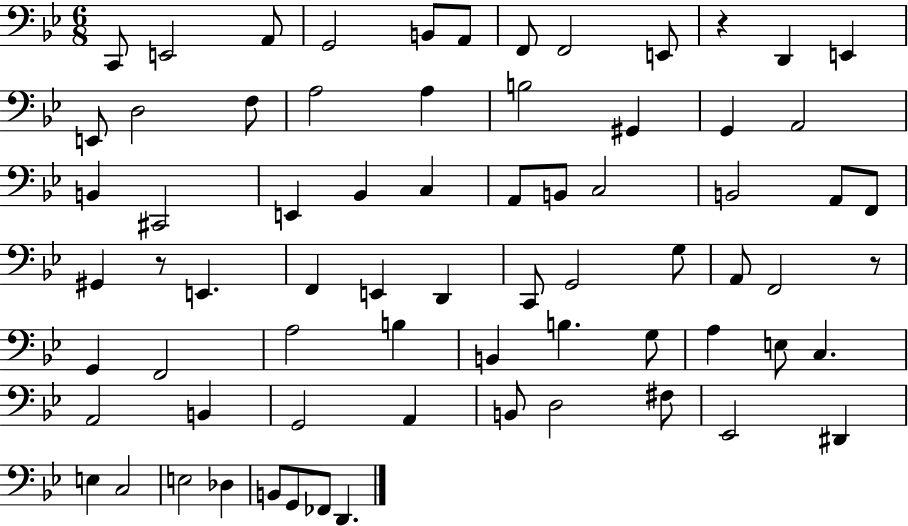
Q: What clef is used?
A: bass